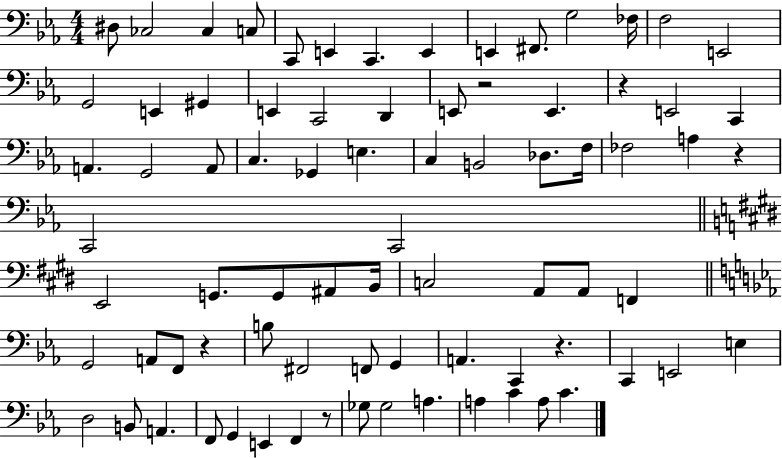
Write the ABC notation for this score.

X:1
T:
M:4/4
L:1/8
K:Eb clef=bass
^D, _C,4 _C,2 =C, | C,, =E,,2 C,,3 =E,,2 | =E,,2 ^F,,3/2 G,4 _F,/2 | F,4 =E,,4 |
G,,4 =E,,2 ^G,,2 | =E,,2 C,,4 D,,2 | =E,, z4 =E,,3 | z2 =E,,4 C,,2 |
=A,,3 G,,4 =A,, | C,3 _G,,2 =E,3 | C,2 =B,,4 _D,3/2 F,/2 | _F,4 =A,2 z2 |
C,,4 C,,4 ||
K:E clef=bass
E,,4 =G,,3/2 =G,, ^A,, B,,/2 | =C,4 A,, A,, =F,,2 ||
K:Eb clef=bass
G,,4 =A,, F,, z2 | =B, ^F,,4 =F,, G,,2 | =A,,3 C,,2 z3 | C,,2 =E,,4 =E,2 |
D,4 =B,, =A,,3 | F,, G,,2 =E,,2 F,,2 z | _G, _G,4 =A,3 | =A,2 C2 =A, C3 |]